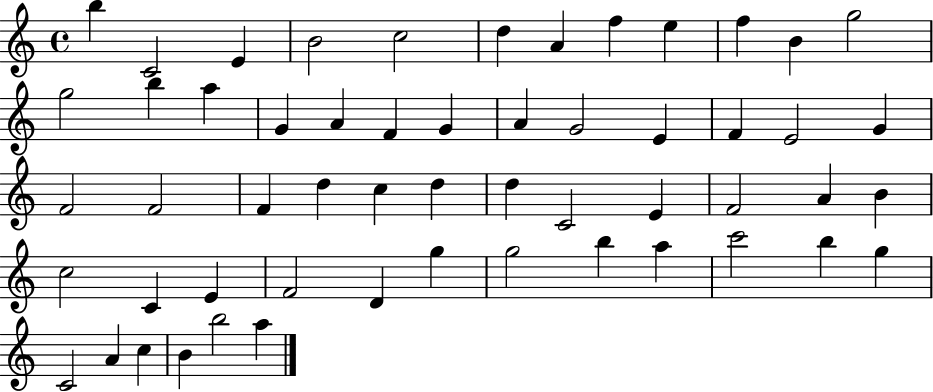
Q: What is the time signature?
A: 4/4